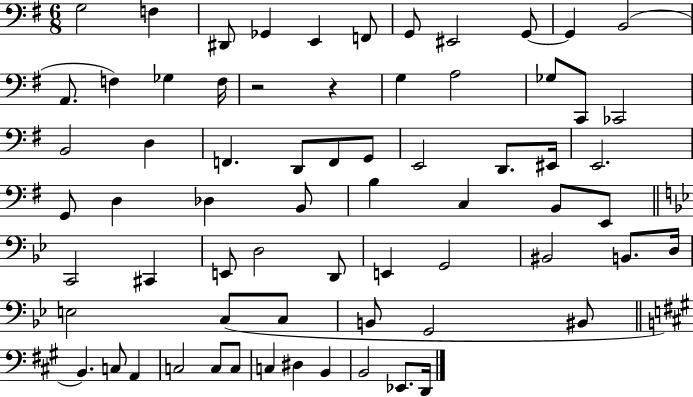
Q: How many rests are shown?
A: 2